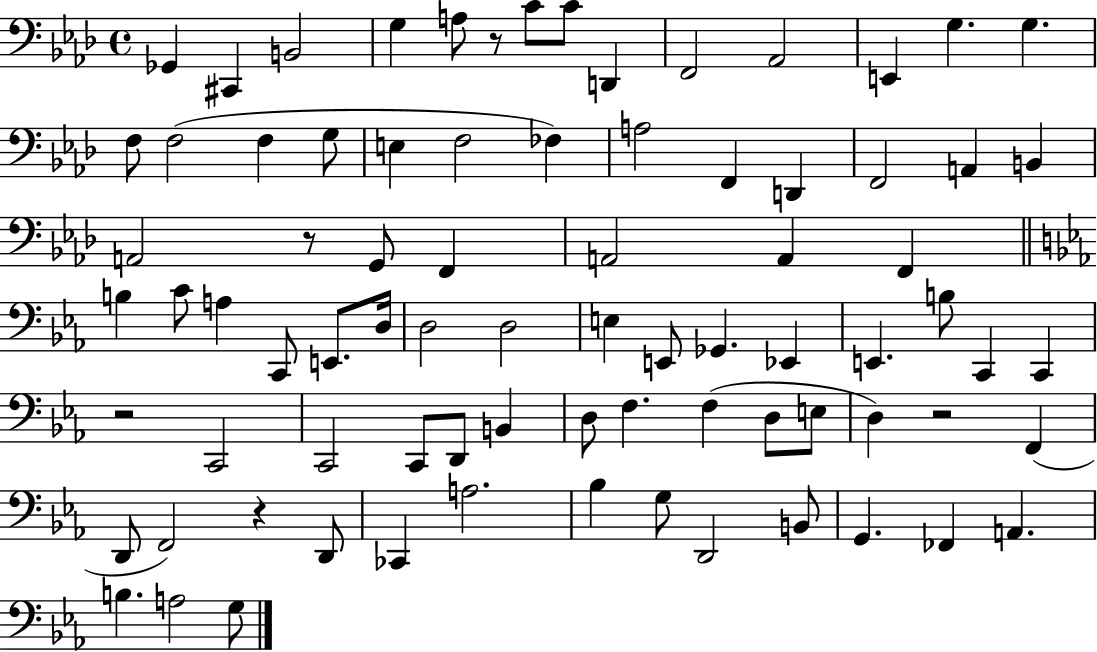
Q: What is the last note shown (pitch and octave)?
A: G3